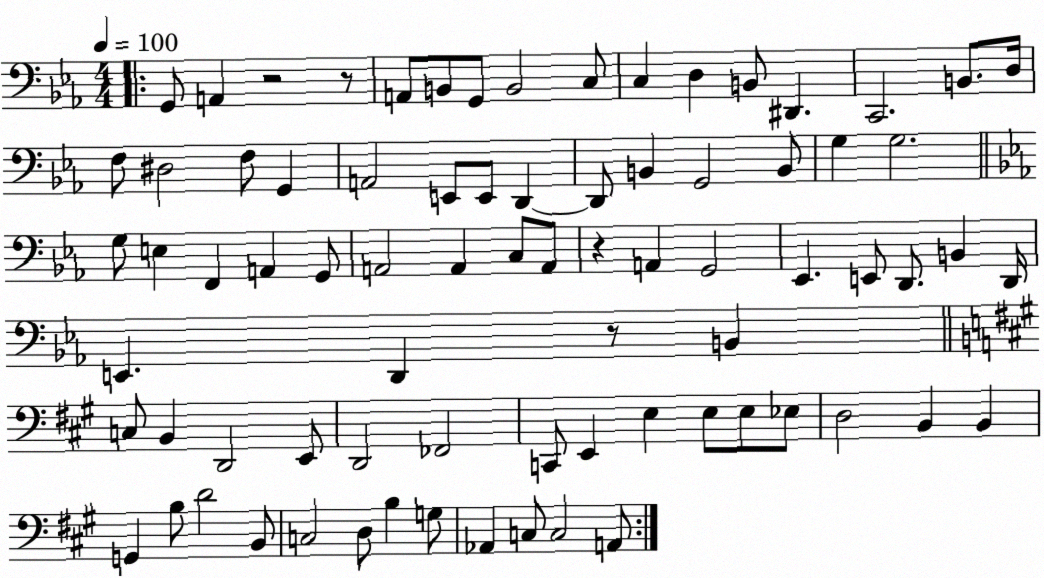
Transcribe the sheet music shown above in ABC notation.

X:1
T:
M:4/4
L:1/8
Q:1/4=100
K:Eb clef=bass
|: G,, =A,,2 z4 z | =A,, =B,, G,, =B,,4 C, | C,2 D,2 =B,, ^D,,3 | C,,6 =B,,3/2 D,/2 |
F, ^D,4 F, G,,2 | =A,,4 =E,, =E,, D,,2- | D,, =B,,2 G,,4 =B,, | G,2 G,6 ||
K:Eb clef=bass
G, =E,2 F,,2 =A,,2 G,, | =A,,4 =A,,2 C, =A,, | z2 =A,,2 G,,4 | E,,3 =E,, D,,3/2 =B,,2 D,,/2 |
=E,,3 D,,2 z =B,,2 ||
K:A clef=bass
=C, B,,2 D,,4 E,, | D,,4 _F,,4 | =C,, E,,2 E,2 E, E, _E, | D,4 B,,2 B,,2 |
=G,,2 B, D4 B,, | =C,4 D, B,2 =G, | _A,,2 =C, =C,4 =A,, :|